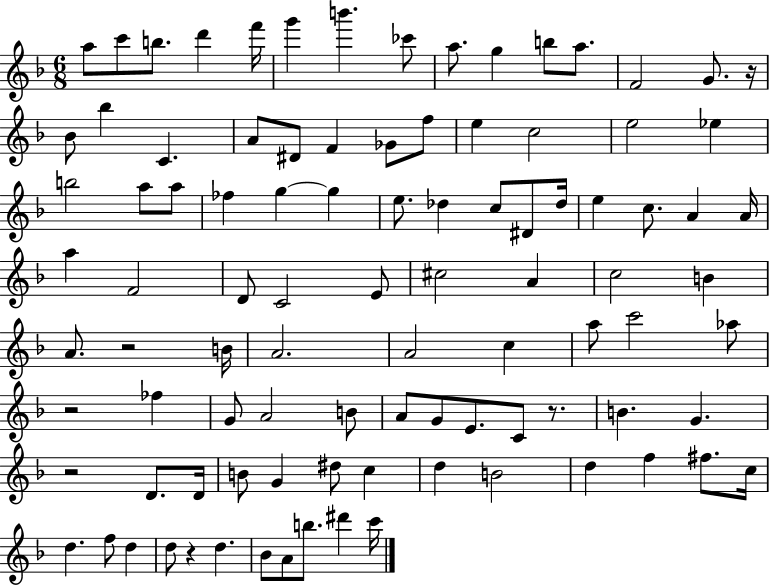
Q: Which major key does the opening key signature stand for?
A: F major